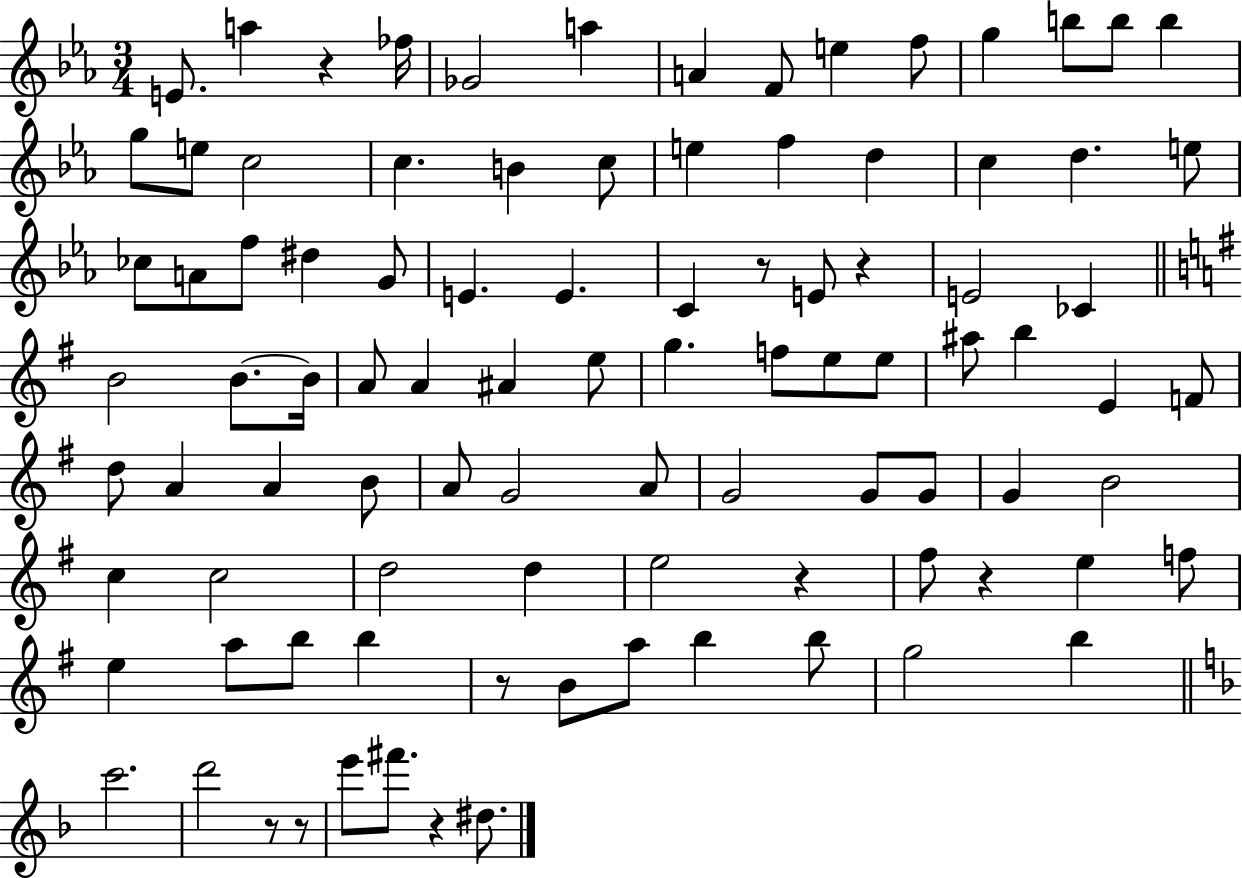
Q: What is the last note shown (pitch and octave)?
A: D#5